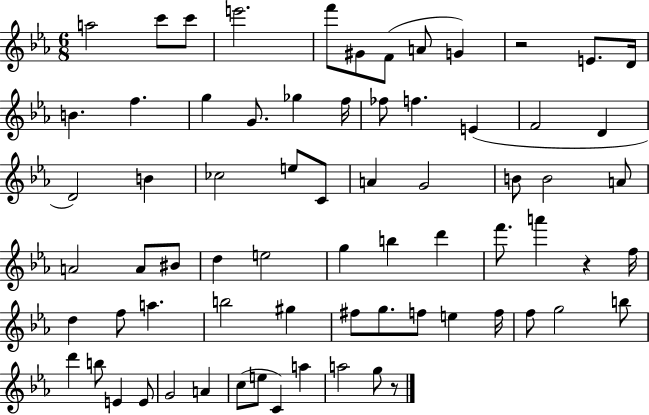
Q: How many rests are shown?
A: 3